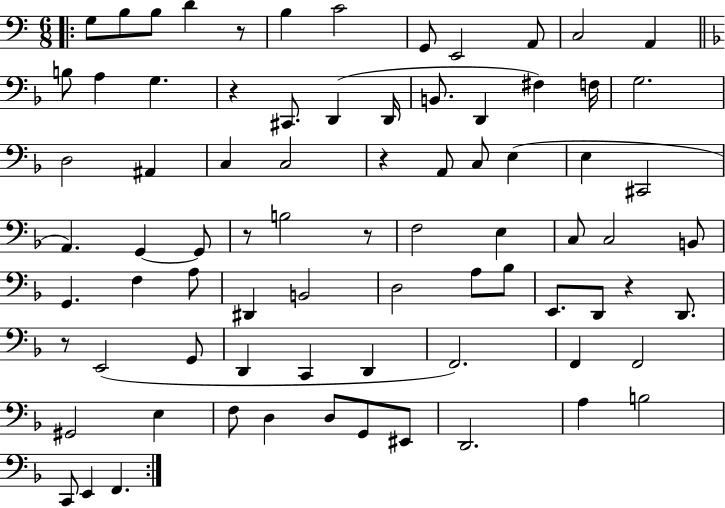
G3/e B3/e B3/e D4/q R/e B3/q C4/h G2/e E2/h A2/e C3/h A2/q B3/e A3/q G3/q. R/q C#2/e. D2/q D2/s B2/e. D2/q F#3/q F3/s G3/h. D3/h A#2/q C3/q C3/h R/q A2/e C3/e E3/q E3/q C#2/h A2/q. G2/q G2/e R/e B3/h R/e F3/h E3/q C3/e C3/h B2/e G2/q. F3/q A3/e D#2/q B2/h D3/h A3/e Bb3/e E2/e. D2/e R/q D2/e. R/e E2/h G2/e D2/q C2/q D2/q F2/h. F2/q F2/h G#2/h E3/q F3/e D3/q D3/e G2/e E#2/e D2/h. A3/q B3/h C2/e E2/q F2/q.